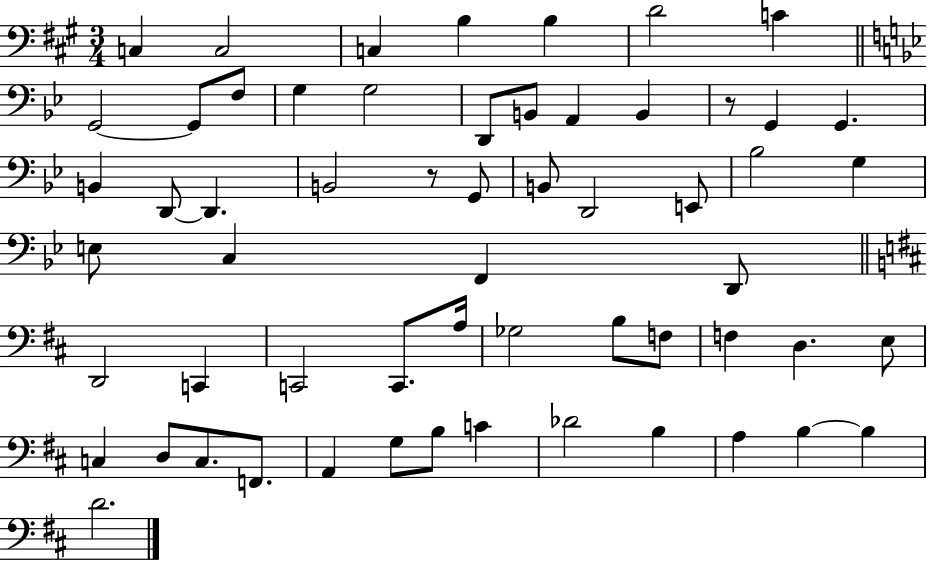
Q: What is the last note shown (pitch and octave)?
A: D4